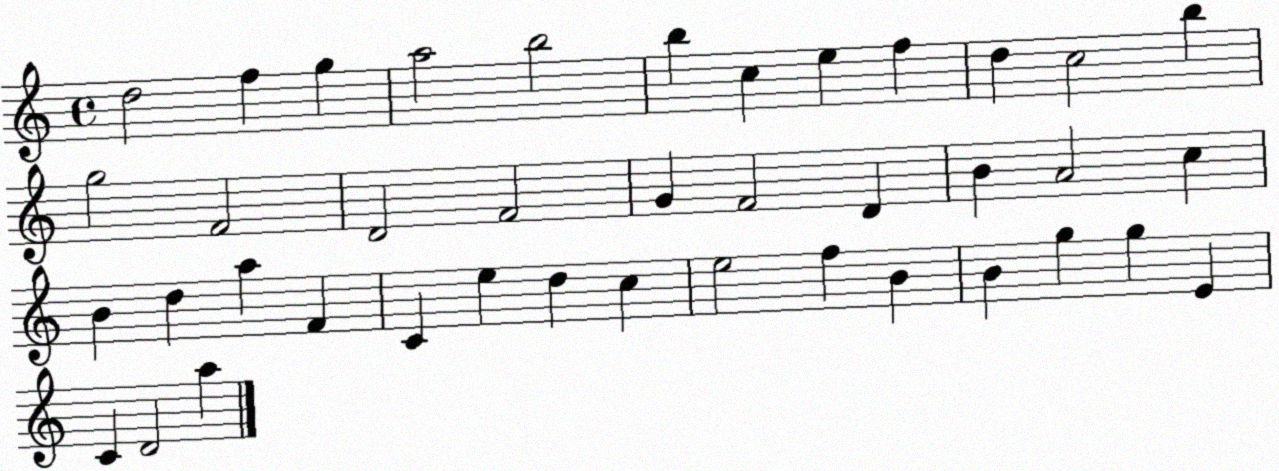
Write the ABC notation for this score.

X:1
T:
M:C
L:1/8
K:C
d4 f2 g2 | a4 b4 | b2 c2 e2 f2 | d2 c4 b2 |
g4 F4 | D4 F4 | G2 F4 D2 | B2 A4 c2 |
B2 d2 a2 F2 | C2 e2 d2 c2 | e4 f2 B2 | B2 g2 g2 E2 |
C2 D4 a2 |]